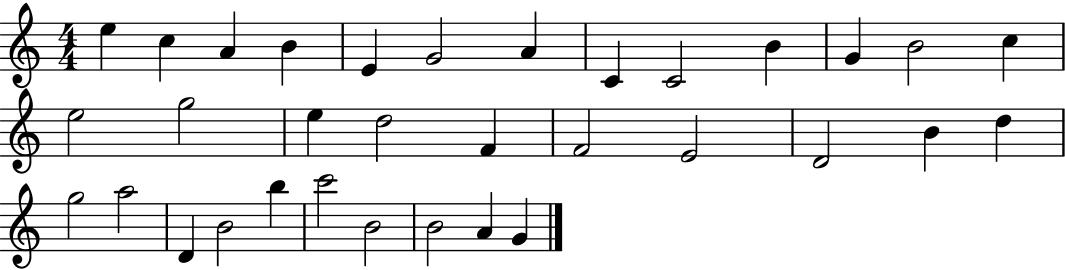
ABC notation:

X:1
T:
M:4/4
L:1/8
K:C
e2 c2 A2 B2 | E2 G4 A2 | C2 C4 B2 | G2 B4 c2 |
e4 g4 | e2 d4 F2 | F4 E4 | D4 B2 d2 |
g4 a4 | D2 B4 b2 | c'4 B4 | B4 A2 G2 |]